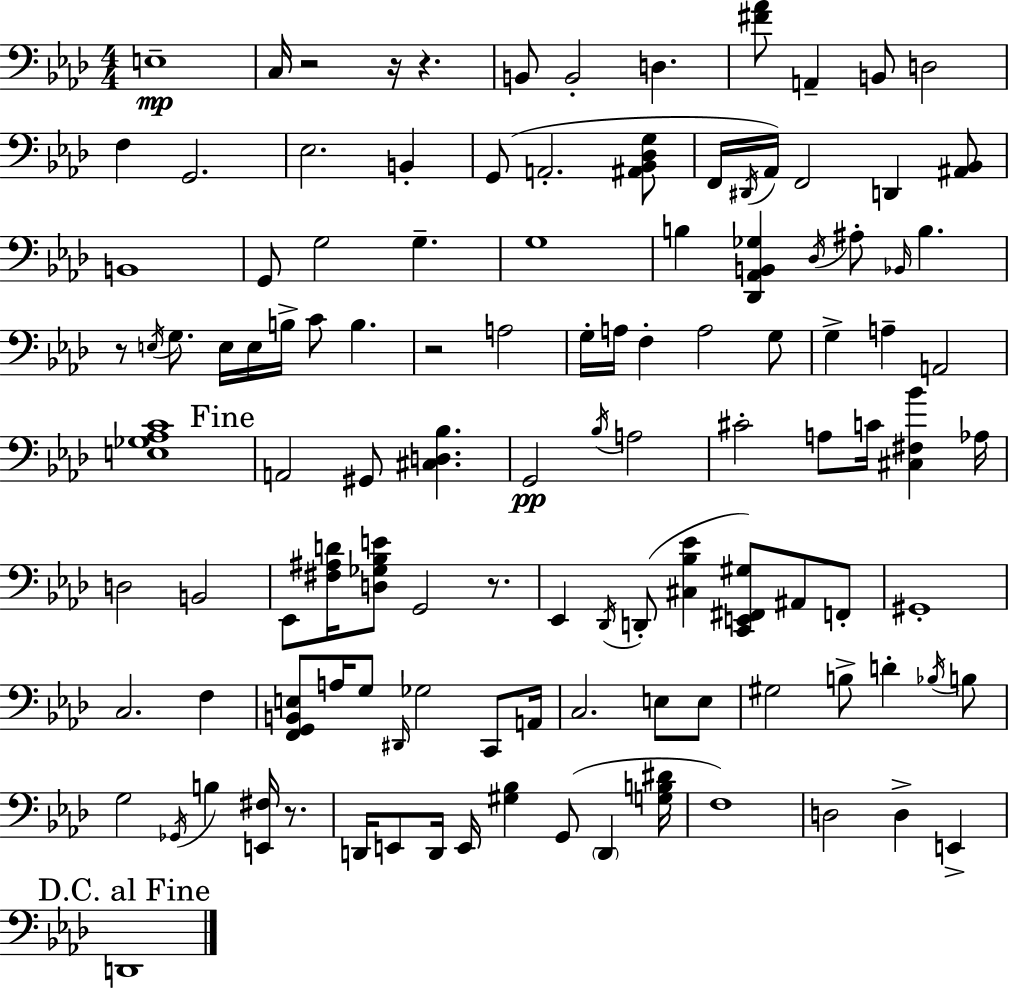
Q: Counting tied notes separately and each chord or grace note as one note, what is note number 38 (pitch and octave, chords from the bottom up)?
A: B3